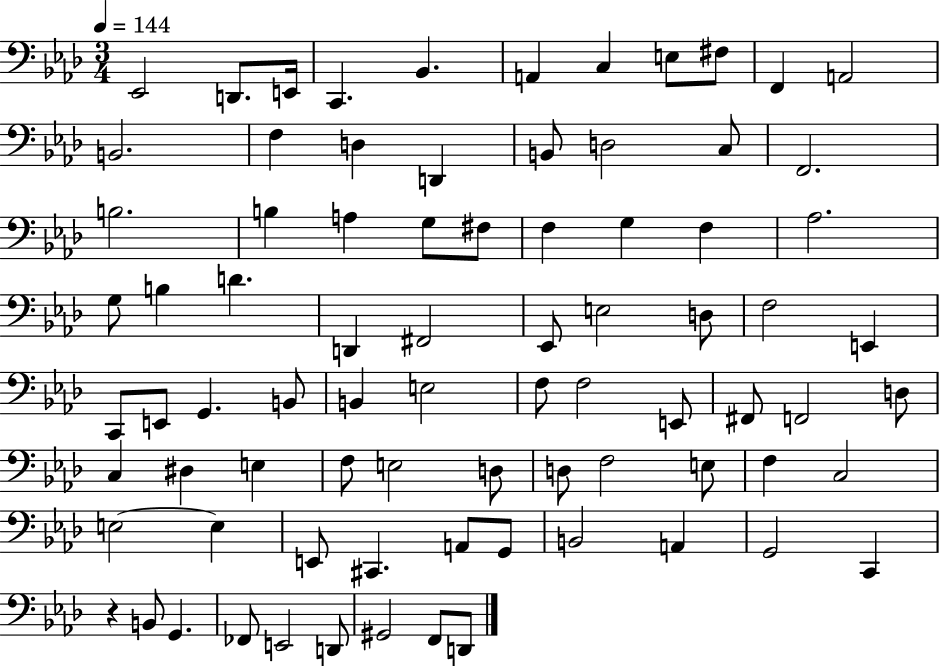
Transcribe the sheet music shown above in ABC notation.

X:1
T:
M:3/4
L:1/8
Q:1/4=144
K:Ab clef=bass
E,,4 =D,,3/2 =E,,/2 | C,,3 B,,3 | =A,,2 C,2 =E, ^F, | F,,2 =A,,4 |
=B,,6 | F,2 =D,2 =D,,2 | =B,, =D,4 C, | F,,6 |
=B,6 | =B,2 =A,2 G, ^F, | F,2 G,2 F,2 | A,6 |
G, =B,2 =D3 | =D,,2 ^F,,4 | E,, =E,4 =D, | F,4 =E,,2 |
C,, =E,, G,,3 =B,, | =B,,2 =E,4 | F, F,4 =E,, | ^F,, =F,,4 =D, |
C,2 ^D,2 =E,2 | F, =E,4 =D, | =D, F,4 =E, | F,2 C,4 |
=E,4- =E,2 | =E,, ^C,,3 =A,, G,, | =B,,4 =A,,2 | G,,4 C,,2 |
z2 =B,, G,,3 | _F,, =E,,4 =D,, | ^G,,4 F,, =D,, |]